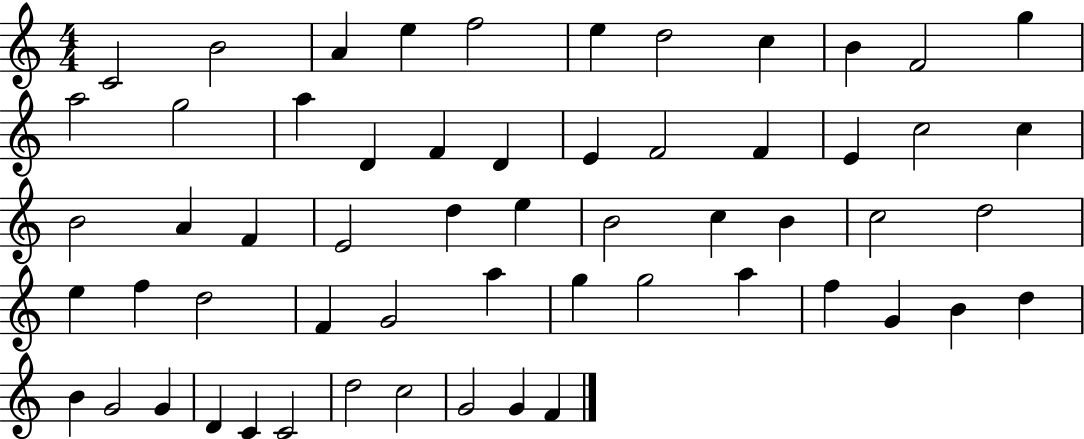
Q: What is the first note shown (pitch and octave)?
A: C4